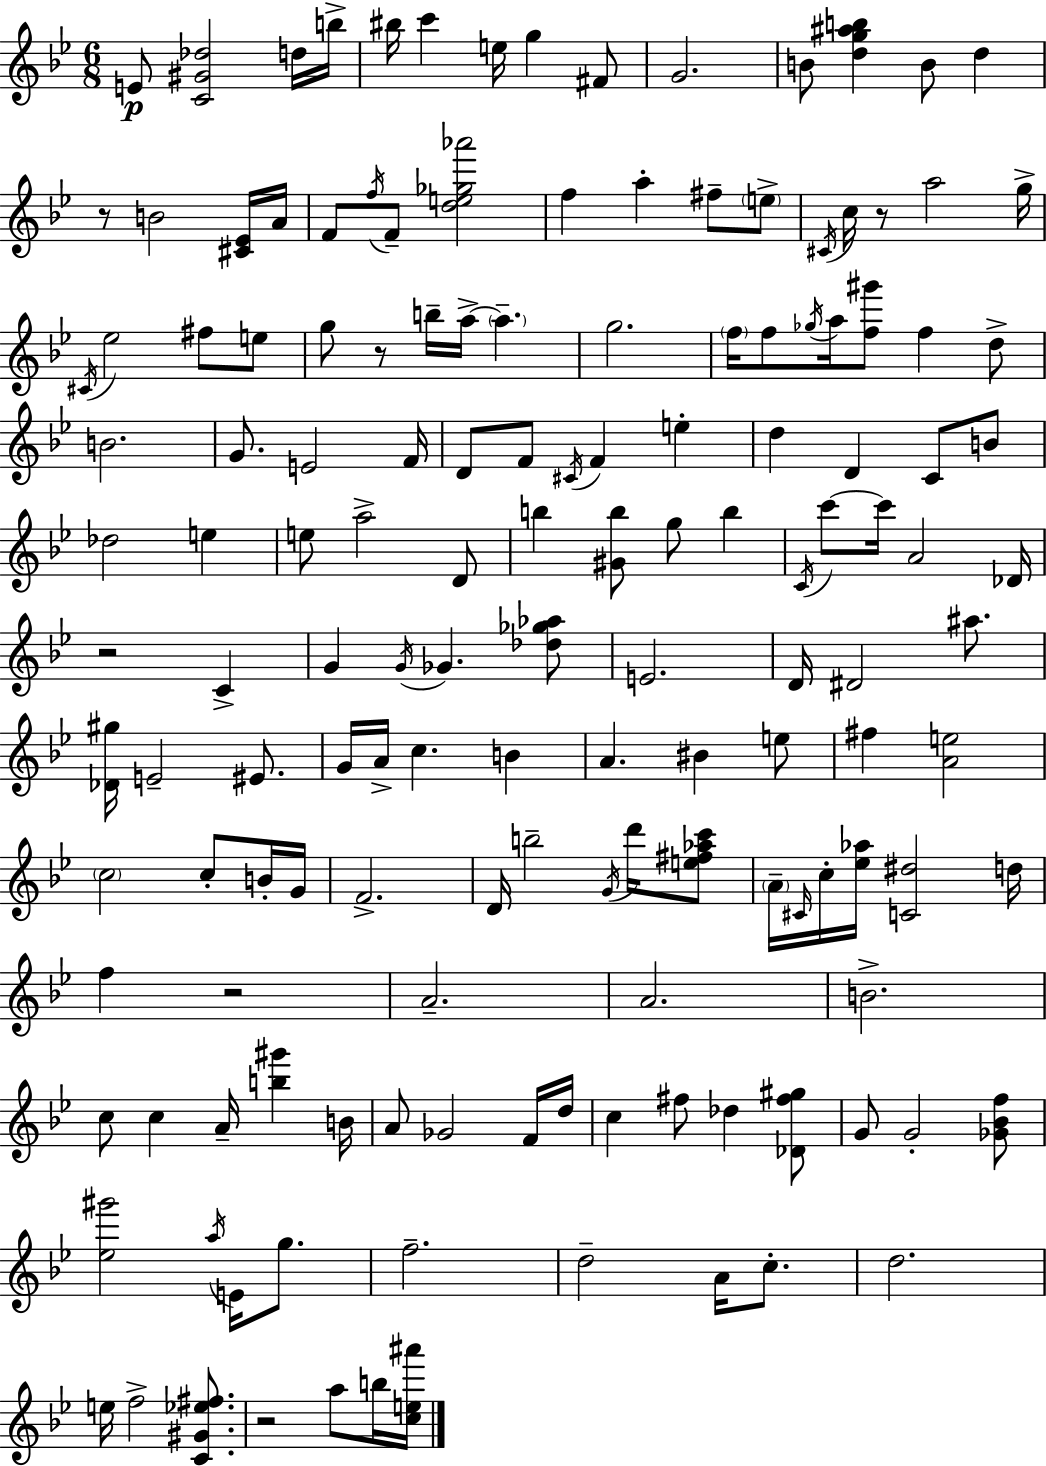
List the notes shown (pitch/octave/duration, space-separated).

E4/e [C4,G#4,Db5]/h D5/s B5/s B#5/s C6/q E5/s G5/q F#4/e G4/h. B4/e [D5,G5,A#5,B5]/q B4/e D5/q R/e B4/h [C#4,Eb4]/s A4/s F4/e {F5/s} F4/e [D5,E5,Gb5,Ab6]/h F5/q A5/q F#5/e E5/e {C#4/s} C5/s R/e A5/h G5/s {C#4/s} Eb5/h F#5/e E5/e G5/e R/e B5/s A5/s A5/q. G5/h. F5/s F5/e {Gb5/s} A5/s [F5,G#6]/e F5/q D5/e B4/h. G4/e. E4/h F4/s D4/e F4/e {C#4/s} F4/q E5/q D5/q D4/q C4/e B4/e Db5/h E5/q E5/e A5/h D4/e B5/q [G#4,B5]/e G5/e B5/q {C4/s} C6/e C6/s A4/h Db4/s R/h C4/q G4/q {G4/s} Gb4/q. [Db5,Gb5,Ab5]/e E4/h. D4/s D#4/h A#5/e. [Db4,G#5]/s E4/h E#4/e. G4/s A4/s C5/q. B4/q A4/q. B#4/q E5/e F#5/q [A4,E5]/h C5/h C5/e B4/s G4/s F4/h. D4/s B5/h {G4/s} D6/s [E5,F#5,Ab5,C6]/e A4/s {C#4/s} C5/s [Eb5,Ab5]/s [C4,D#5]/h D5/s F5/q R/h A4/h. A4/h. B4/h. C5/e C5/q A4/s [B5,G#6]/q B4/s A4/e Gb4/h F4/s D5/s C5/q F#5/e Db5/q [Db4,F#5,G#5]/e G4/e G4/h [Gb4,Bb4,F5]/e [Eb5,G#6]/h {A5/s} E4/s G5/e. F5/h. D5/h A4/s C5/e. D5/h. E5/s F5/h [C4,G#4,Eb5,F#5]/e. R/h A5/e B5/s [C5,E5,A#6]/s